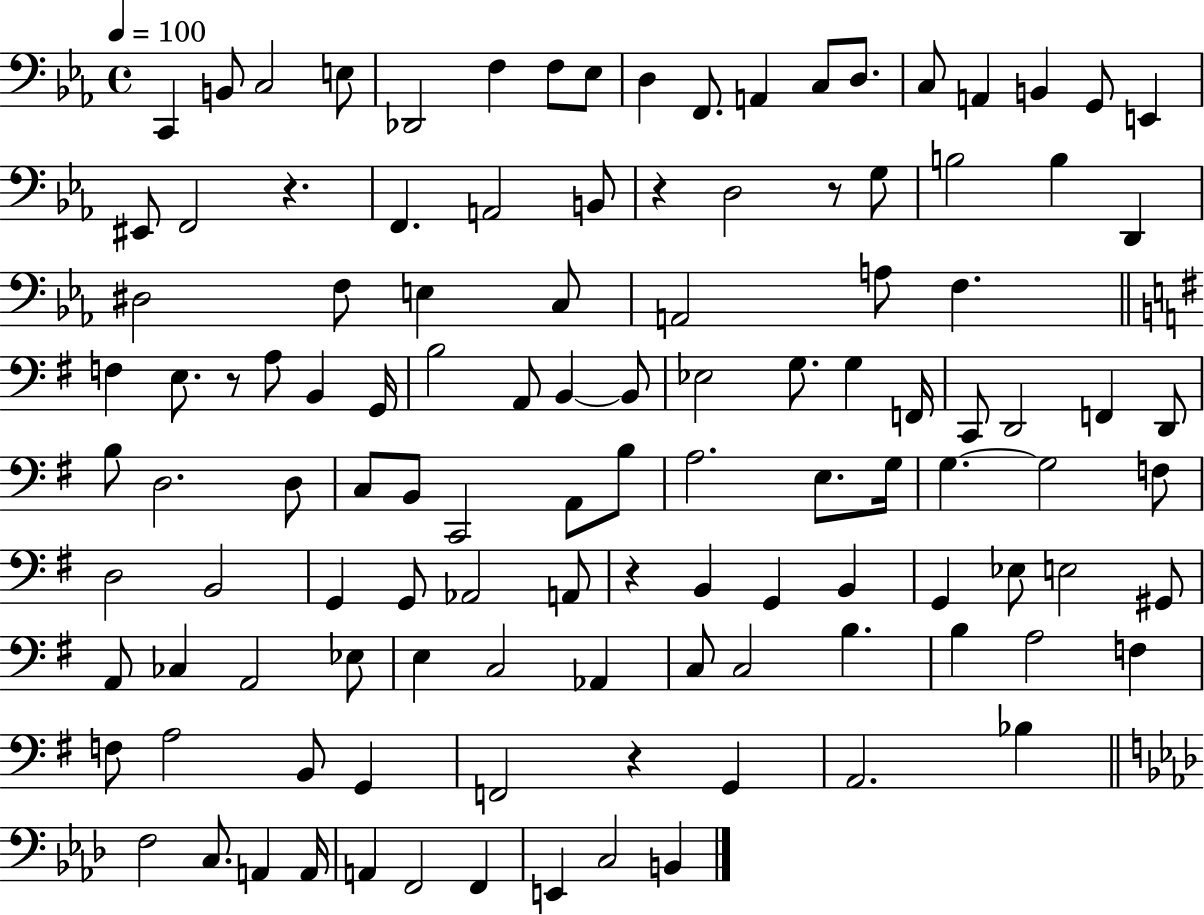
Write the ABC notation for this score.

X:1
T:
M:C
L:1/8
Q:1/4=100
K:Eb clef=bass
C,,2 =B,, C,4 =E, | _D,,4 F,2 F, E, | D,2 F,,3/2 =A,,2 C, D,3/2 | C, =A,,2 =B,,2 G,, =E,,2 |
^E,, F,,4 z3 | F,,3 =A,,4 =B,, | z2 D,4 z G, | =B,4 =B,2 D,,2 |
^D,4 F, =E,2 C, | =A,,4 =A, F,3 ||
K:G clef=bass
=F,2 E,3/2 z A, B,,2 G,,/2 | B,4 A,, B,,2- B,, | _E,4 G,3/2 G,2 =F,,/2 | C,, D,,4 =F,,2 D,, |
B, D,6 D, | C, B,, C,,4 A,, B, | A,6 E,3/2 G,/2 | G,3- G,4 =F, |
D,4 B,,4 | G,,2 G,, _A,,4 =A,, | z2 B,,2 G,,2 B,,2 | G,,2 _E, =E,4 ^G,, |
A,, _C,2 A,,4 _E, | E,2 C,4 _A,,2 | C, C,4 B,3 | B,2 A,4 =F,2 |
=F, A,4 B,, G,,2 | =F,,4 z2 G,,2 | A,,6 _B,2 ||
K:Fm clef=bass
F,4 C,3/2 =A,,2 =A,,/2 | =A,,2 F,,4 F,,2 | =E,,2 C,4 =B,,2 |]